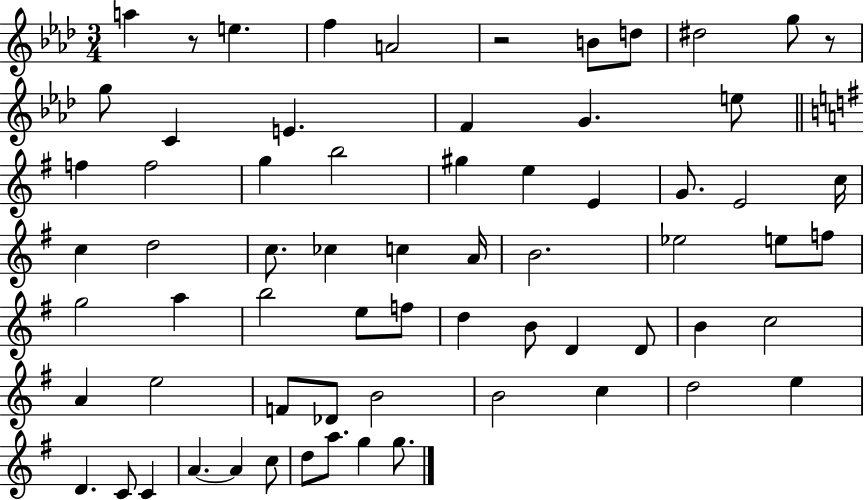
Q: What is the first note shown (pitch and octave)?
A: A5